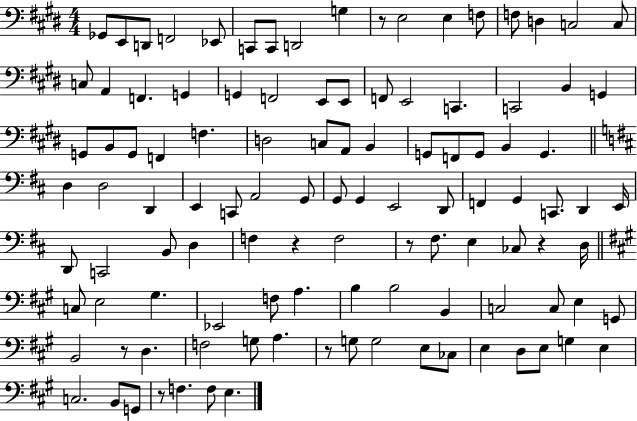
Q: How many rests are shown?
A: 7